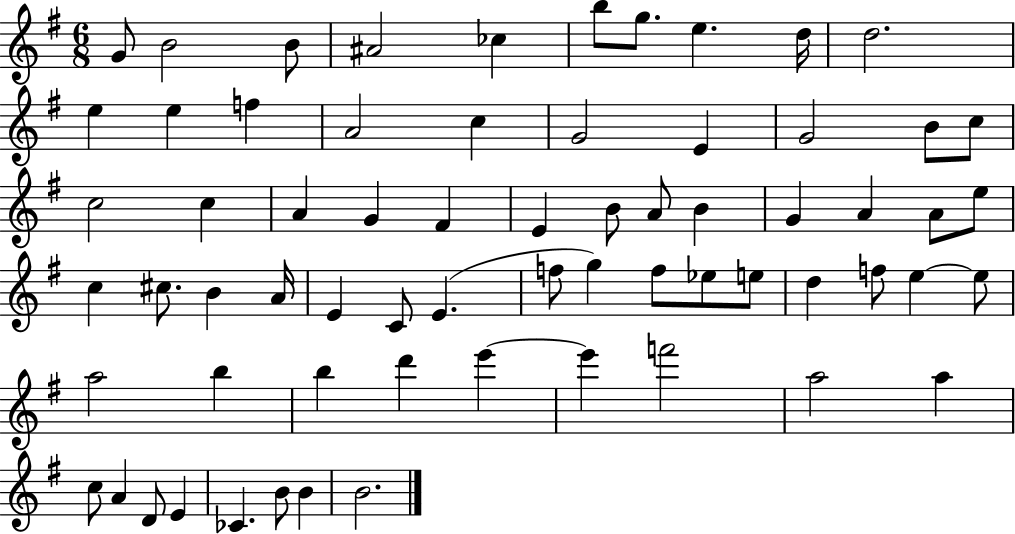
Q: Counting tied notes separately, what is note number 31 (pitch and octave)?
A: A4